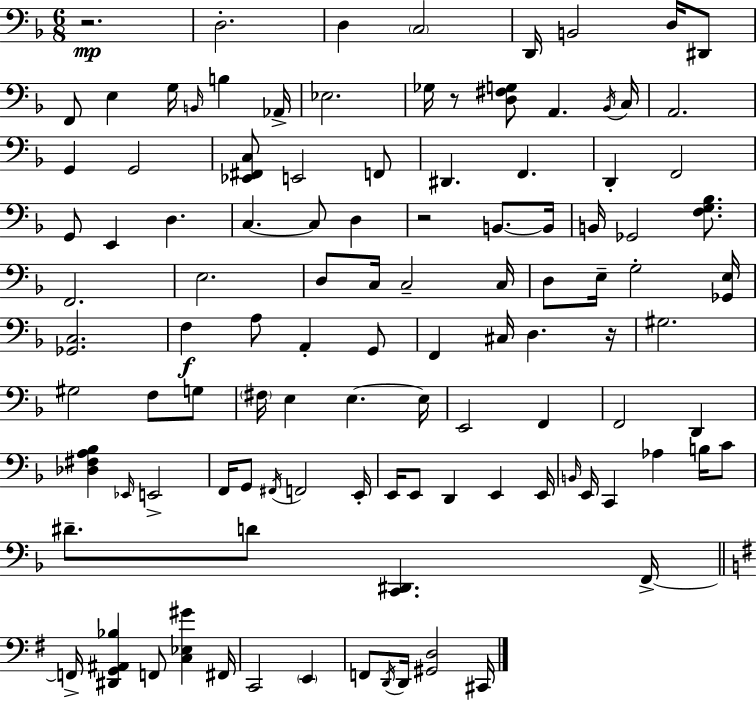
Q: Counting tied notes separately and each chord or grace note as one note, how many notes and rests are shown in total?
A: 109